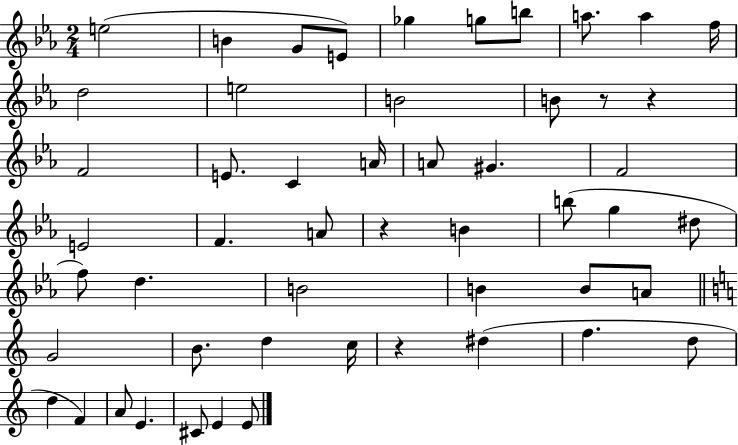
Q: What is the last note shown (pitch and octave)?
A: E4